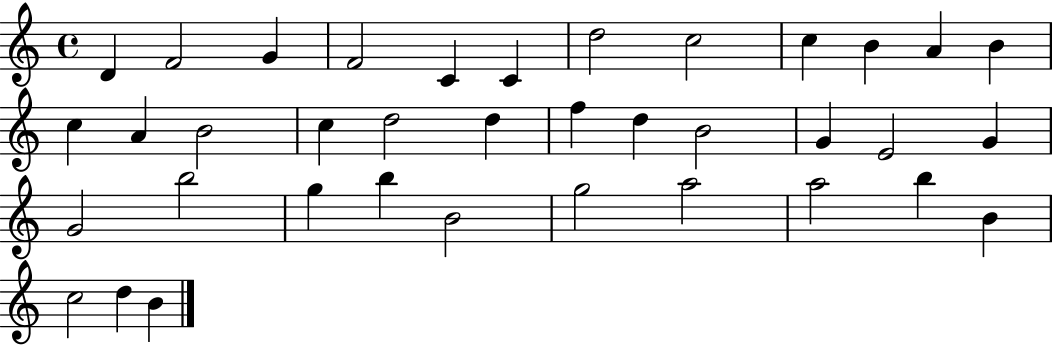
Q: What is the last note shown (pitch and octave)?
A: B4